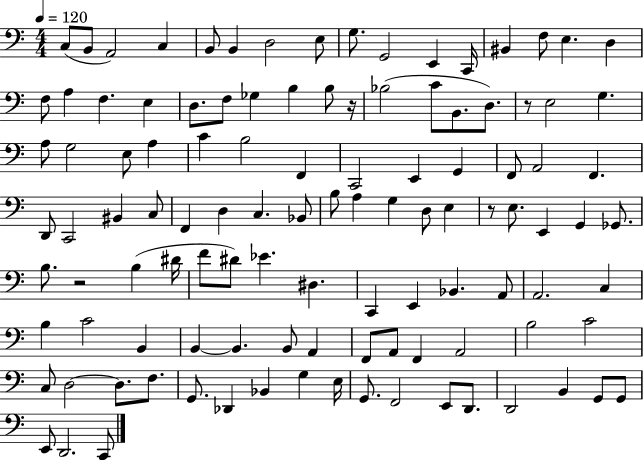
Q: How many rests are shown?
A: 4